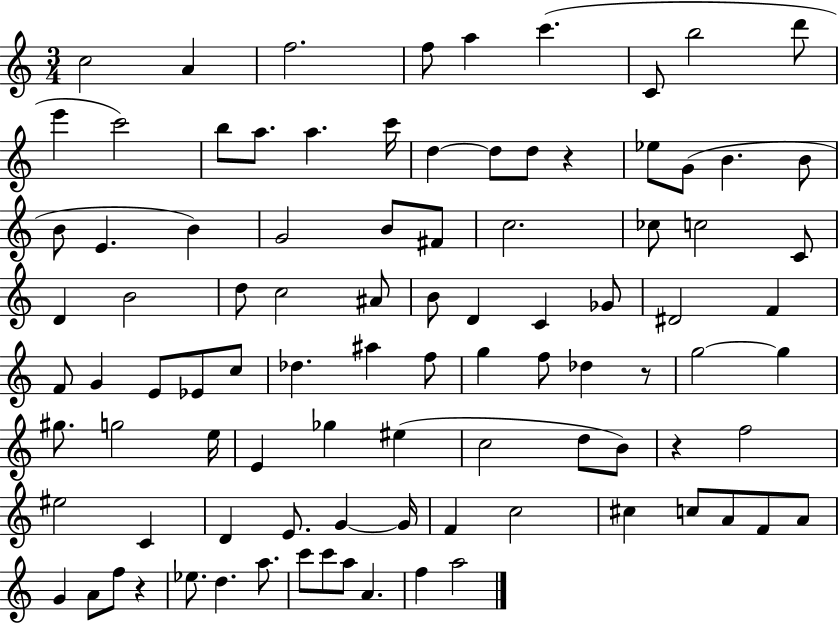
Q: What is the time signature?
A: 3/4